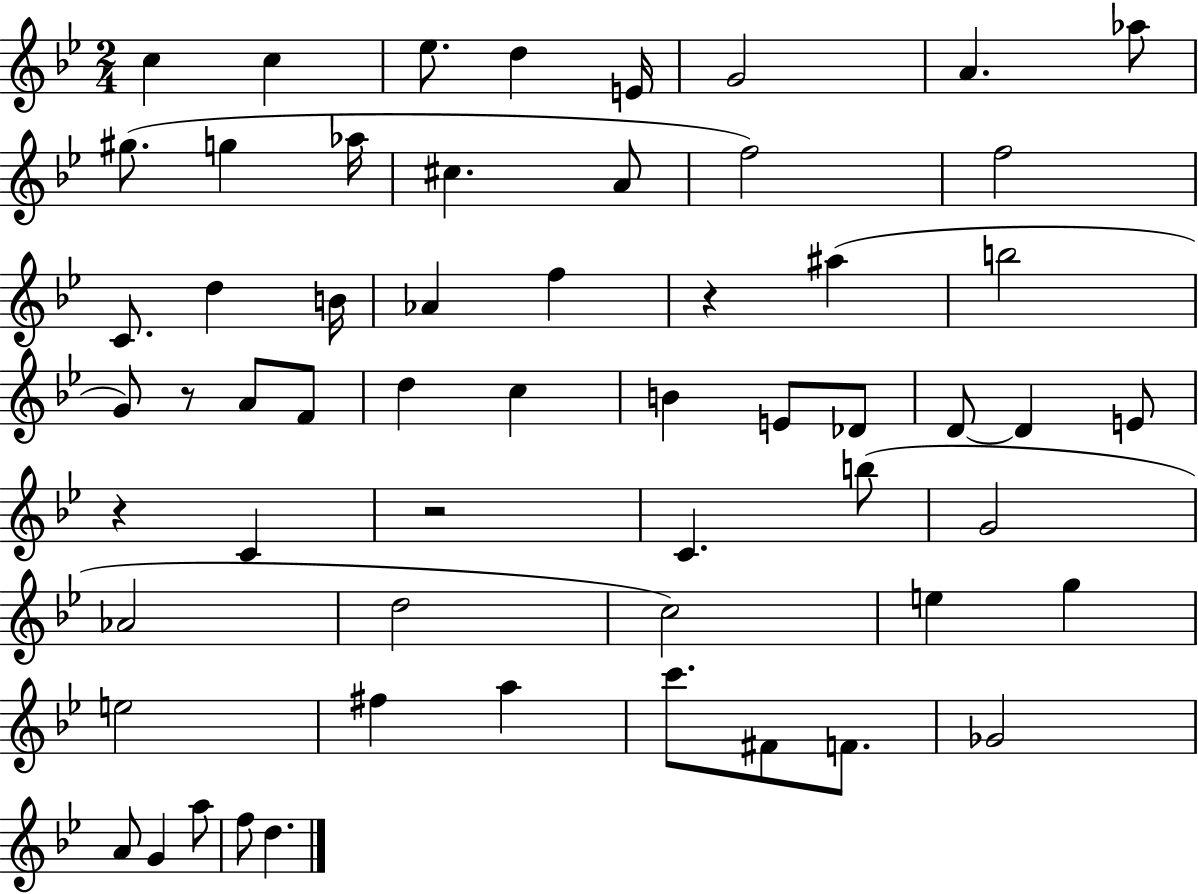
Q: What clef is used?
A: treble